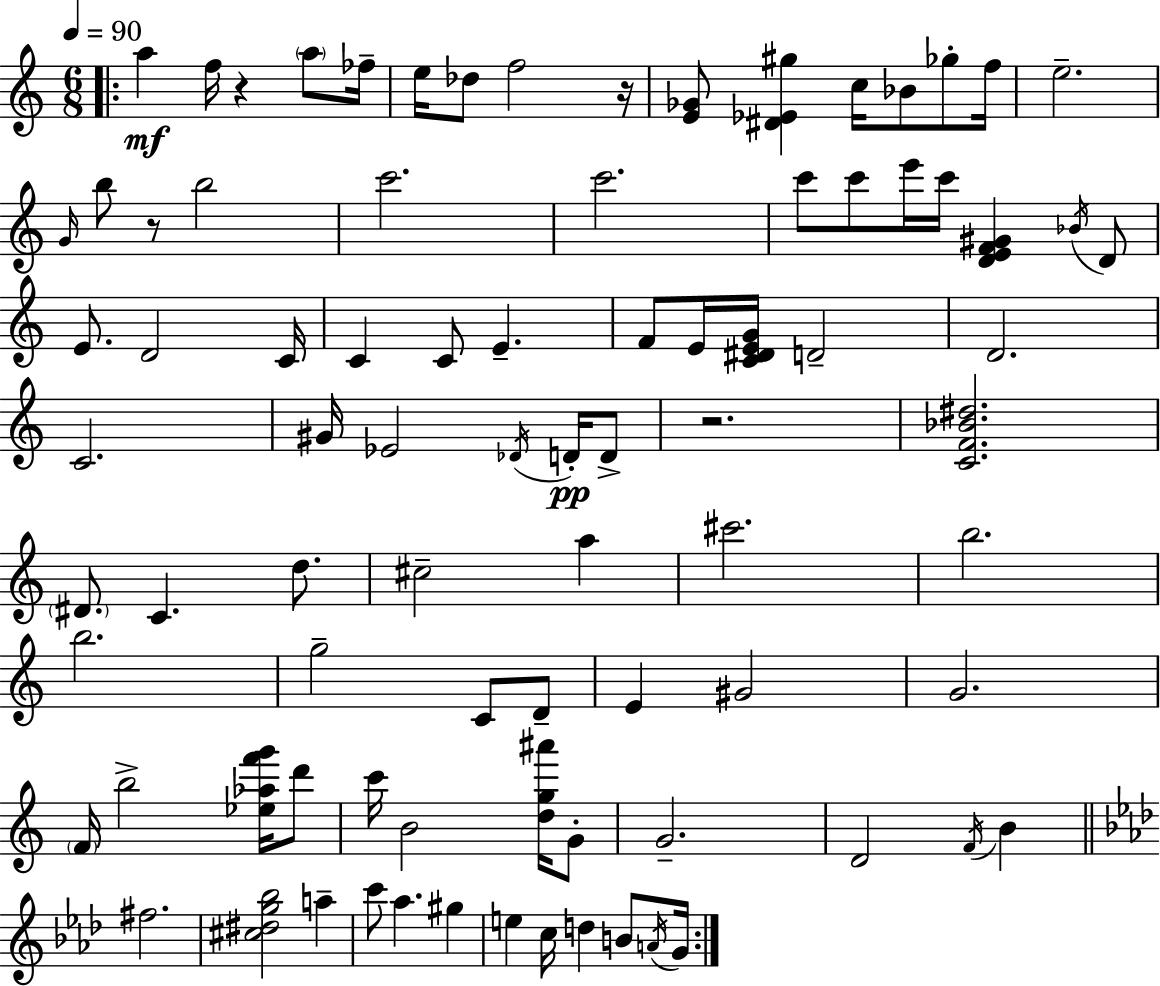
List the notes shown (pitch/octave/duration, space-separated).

A5/q F5/s R/q A5/e Fb5/s E5/s Db5/e F5/h R/s [E4,Gb4]/e [D#4,Eb4,G#5]/q C5/s Bb4/e Gb5/e F5/s E5/h. {G4/s} B5/e R/e B5/h C6/h. C6/h. C6/e C6/e E6/s C6/s [D4,E4,F4,G#4]/q {Bb4/s} D4/e E4/e. D4/h C4/s C4/q C4/e E4/q. F4/e E4/s [C4,D#4,E4,G4]/s D4/h D4/h. C4/h. G#4/s Eb4/h {Db4/s} D4/s D4/e R/h. [C4,F4,Bb4,D#5]/h. D#4/e. C4/q. D5/e. C#5/h A5/q C#6/h. B5/h. B5/h. G5/h C4/e D4/e E4/q G#4/h G4/h. F4/s B5/h [Eb5,Ab5,F6,G6]/s D6/e C6/s B4/h [D5,G5,A#6]/s G4/e G4/h. D4/h {F4/s} B4/q F#5/h. [C#5,D#5,G5,Bb5]/h A5/q C6/e Ab5/q. G#5/q E5/q C5/s D5/q B4/e {A4/s} G4/s